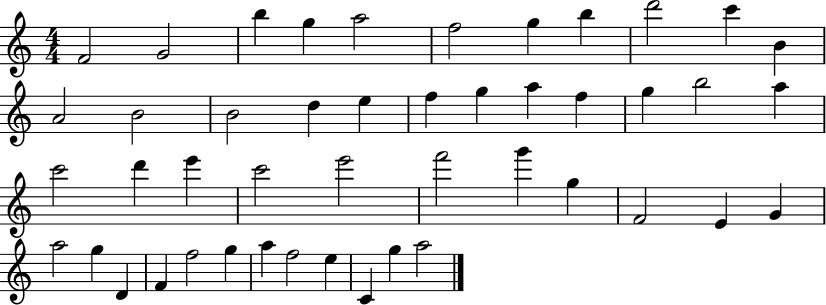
{
  \clef treble
  \numericTimeSignature
  \time 4/4
  \key c \major
  f'2 g'2 | b''4 g''4 a''2 | f''2 g''4 b''4 | d'''2 c'''4 b'4 | \break a'2 b'2 | b'2 d''4 e''4 | f''4 g''4 a''4 f''4 | g''4 b''2 a''4 | \break c'''2 d'''4 e'''4 | c'''2 e'''2 | f'''2 g'''4 g''4 | f'2 e'4 g'4 | \break a''2 g''4 d'4 | f'4 f''2 g''4 | a''4 f''2 e''4 | c'4 g''4 a''2 | \break \bar "|."
}